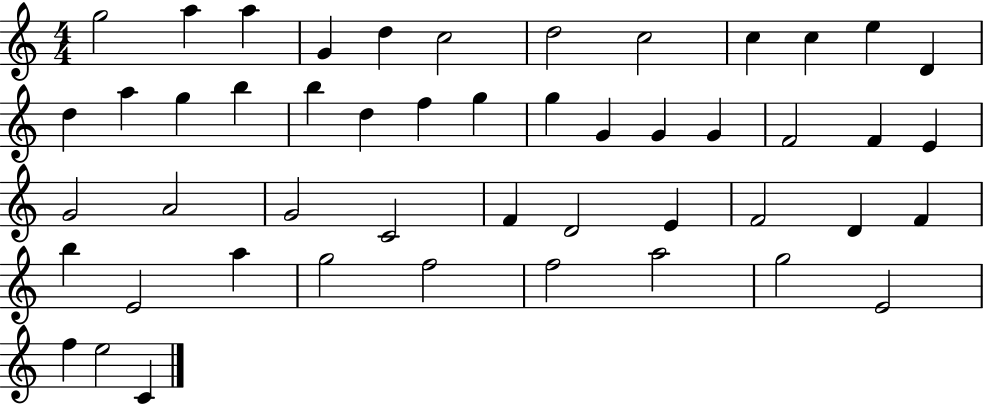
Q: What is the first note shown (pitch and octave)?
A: G5